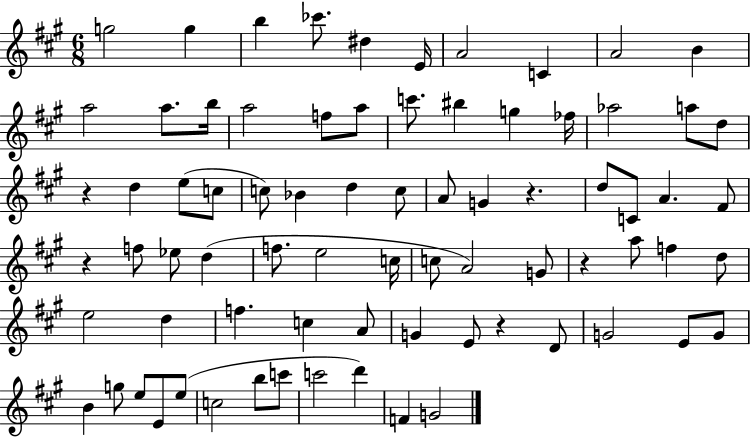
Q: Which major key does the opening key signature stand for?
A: A major